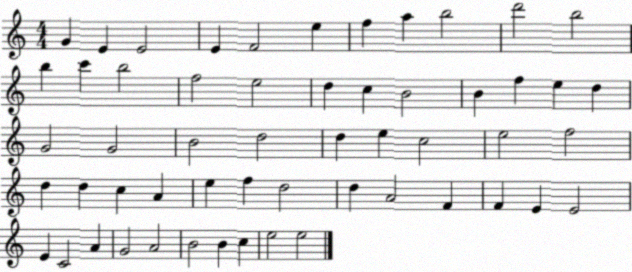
X:1
T:
M:4/4
L:1/8
K:C
G2 E2 E4 | E2 F4 e2 | f2 a2 b4 | d'4 b4 |
b2 c'2 b4 | f4 e4 | d2 c2 B4 | B2 f2 e2 d2 |
G4 G4 | B4 d4 | d2 e2 c4 | e4 f4 |
d2 d2 c2 A2 | e2 f2 d4 | d2 A4 F2 | F2 E2 E4 |
E2 C4 A2 | G4 A4 | B4 B2 c2 | e4 e4 |]